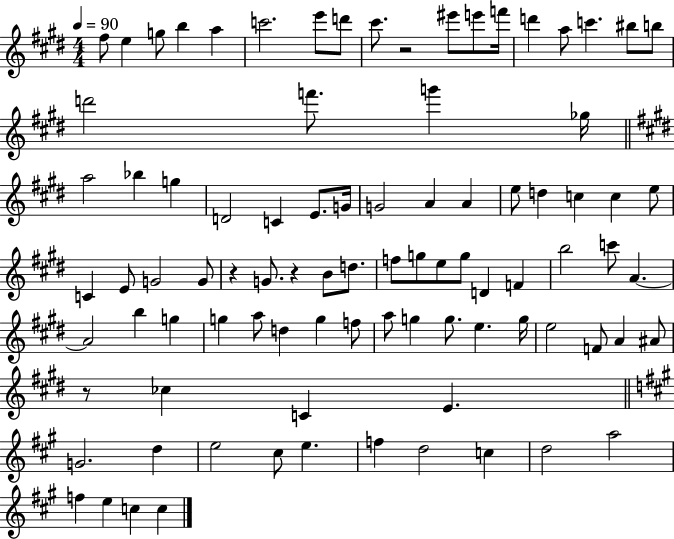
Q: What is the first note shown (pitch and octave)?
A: F#5